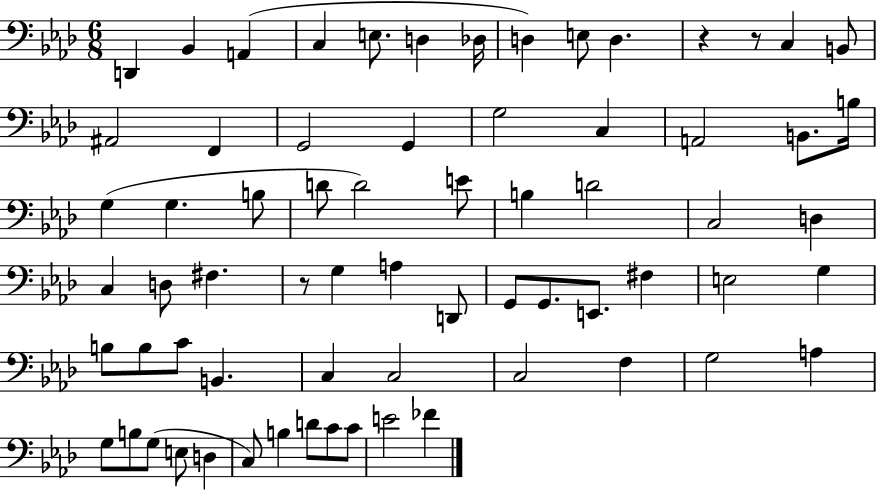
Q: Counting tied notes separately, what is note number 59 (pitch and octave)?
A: C3